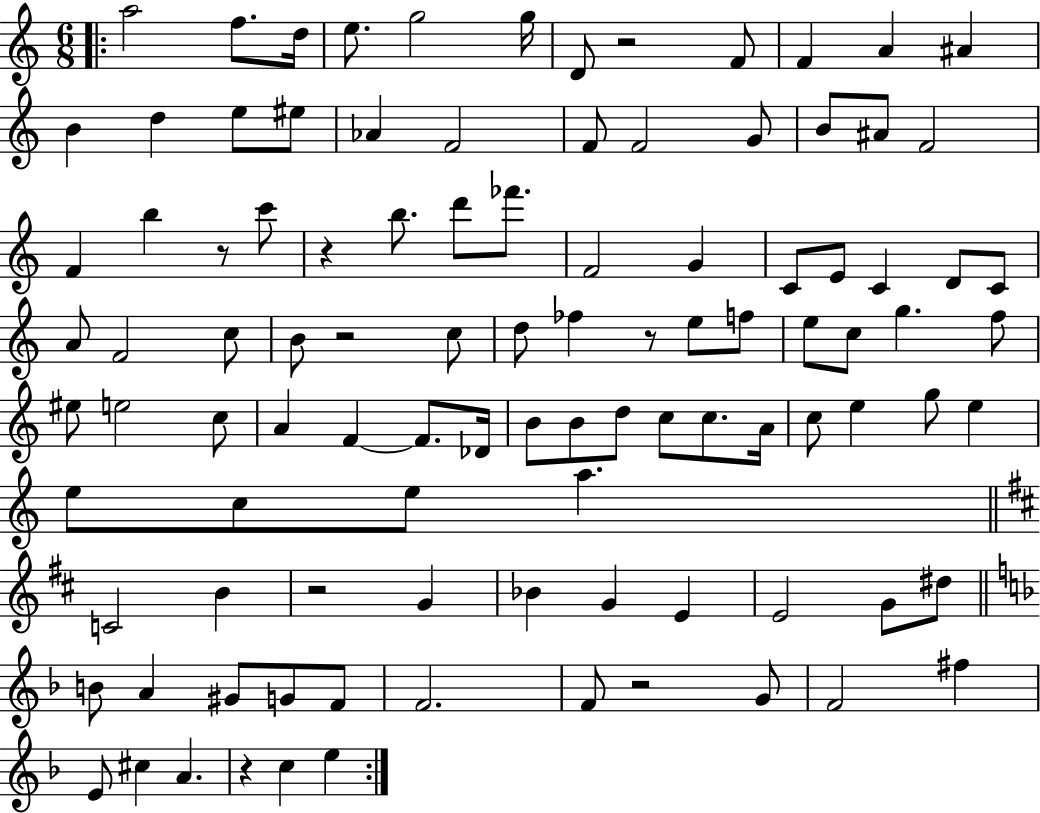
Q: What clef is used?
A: treble